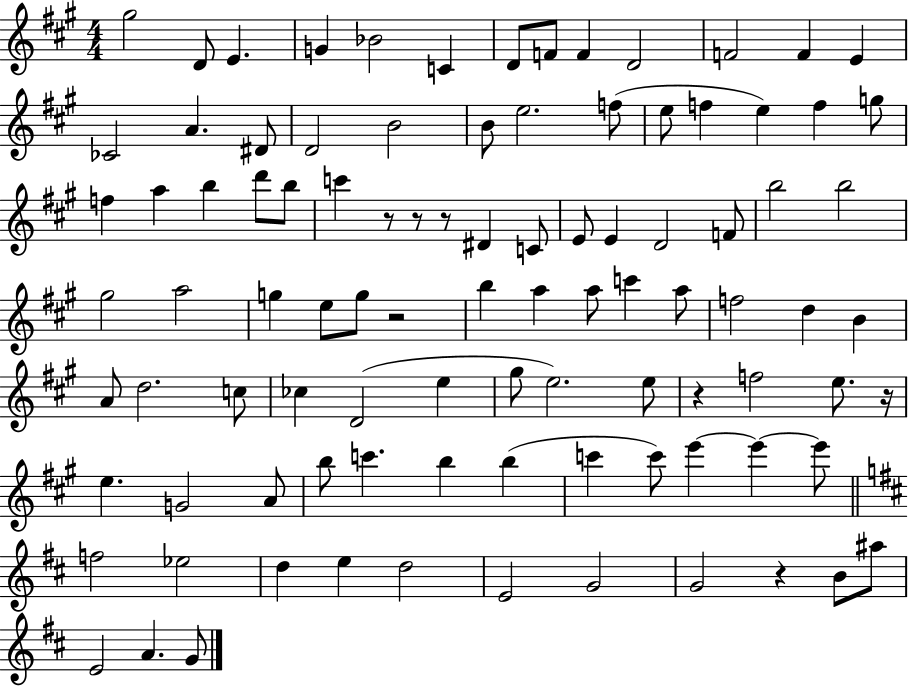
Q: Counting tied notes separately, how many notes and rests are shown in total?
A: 96